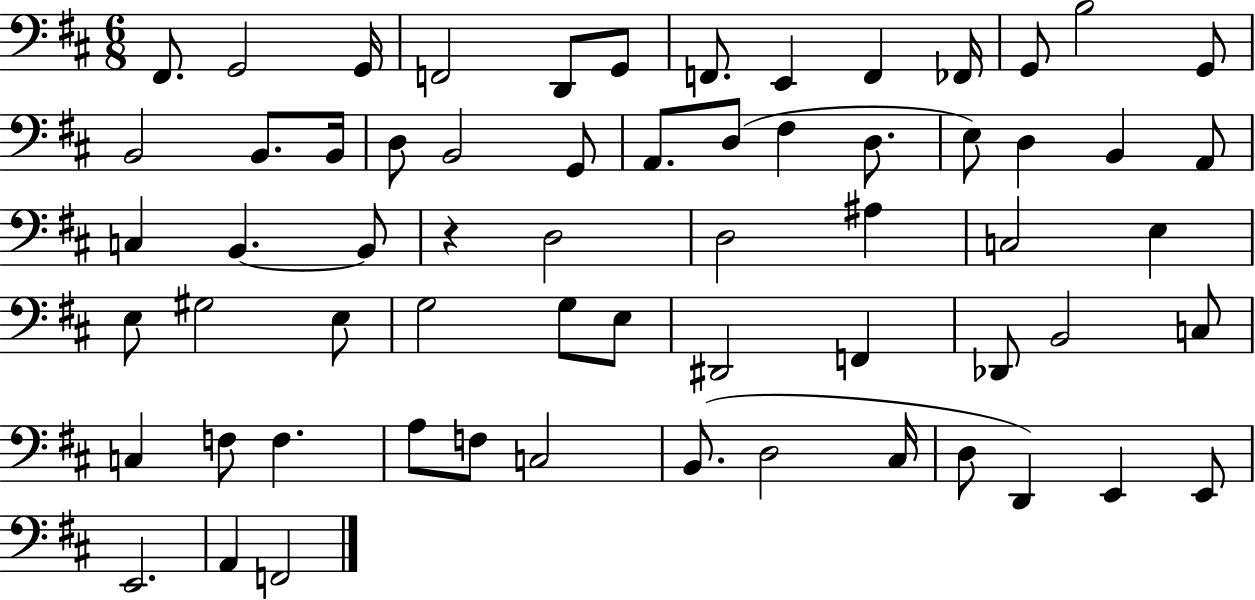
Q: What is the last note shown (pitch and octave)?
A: F2